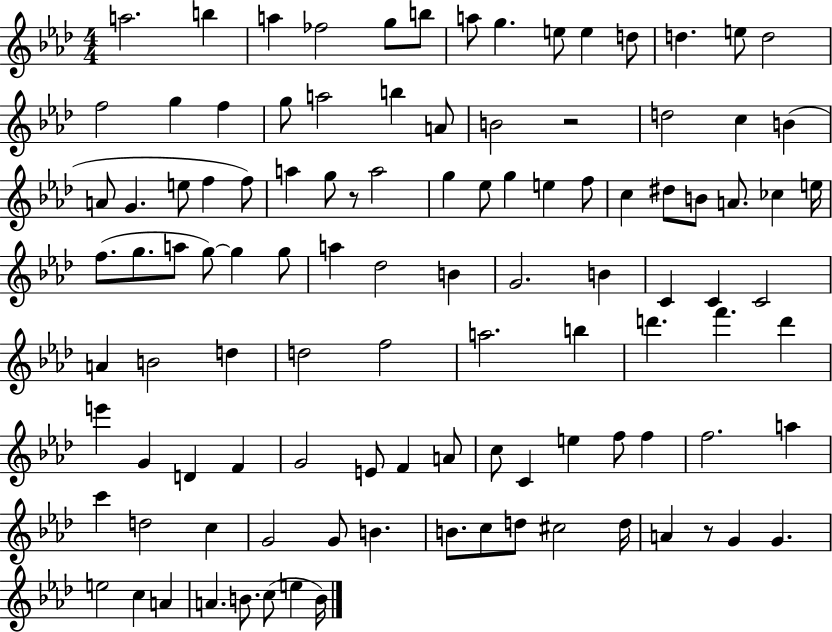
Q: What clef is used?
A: treble